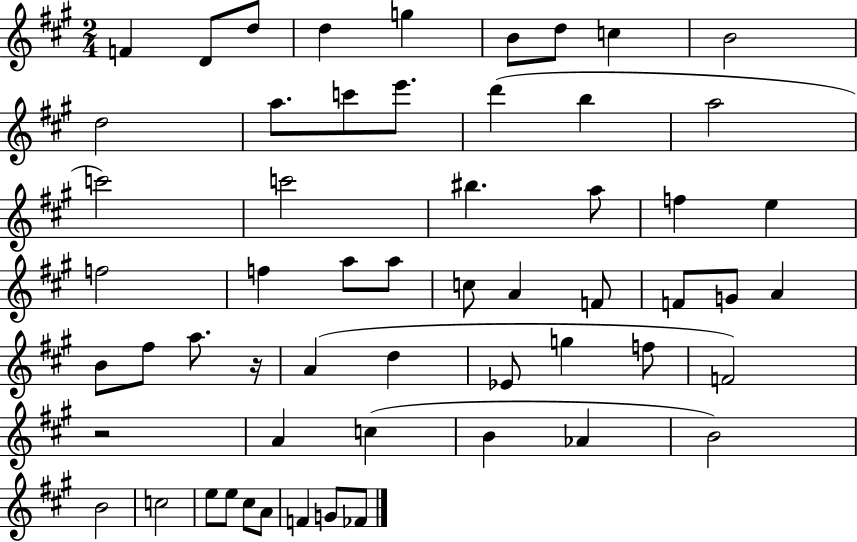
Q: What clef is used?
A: treble